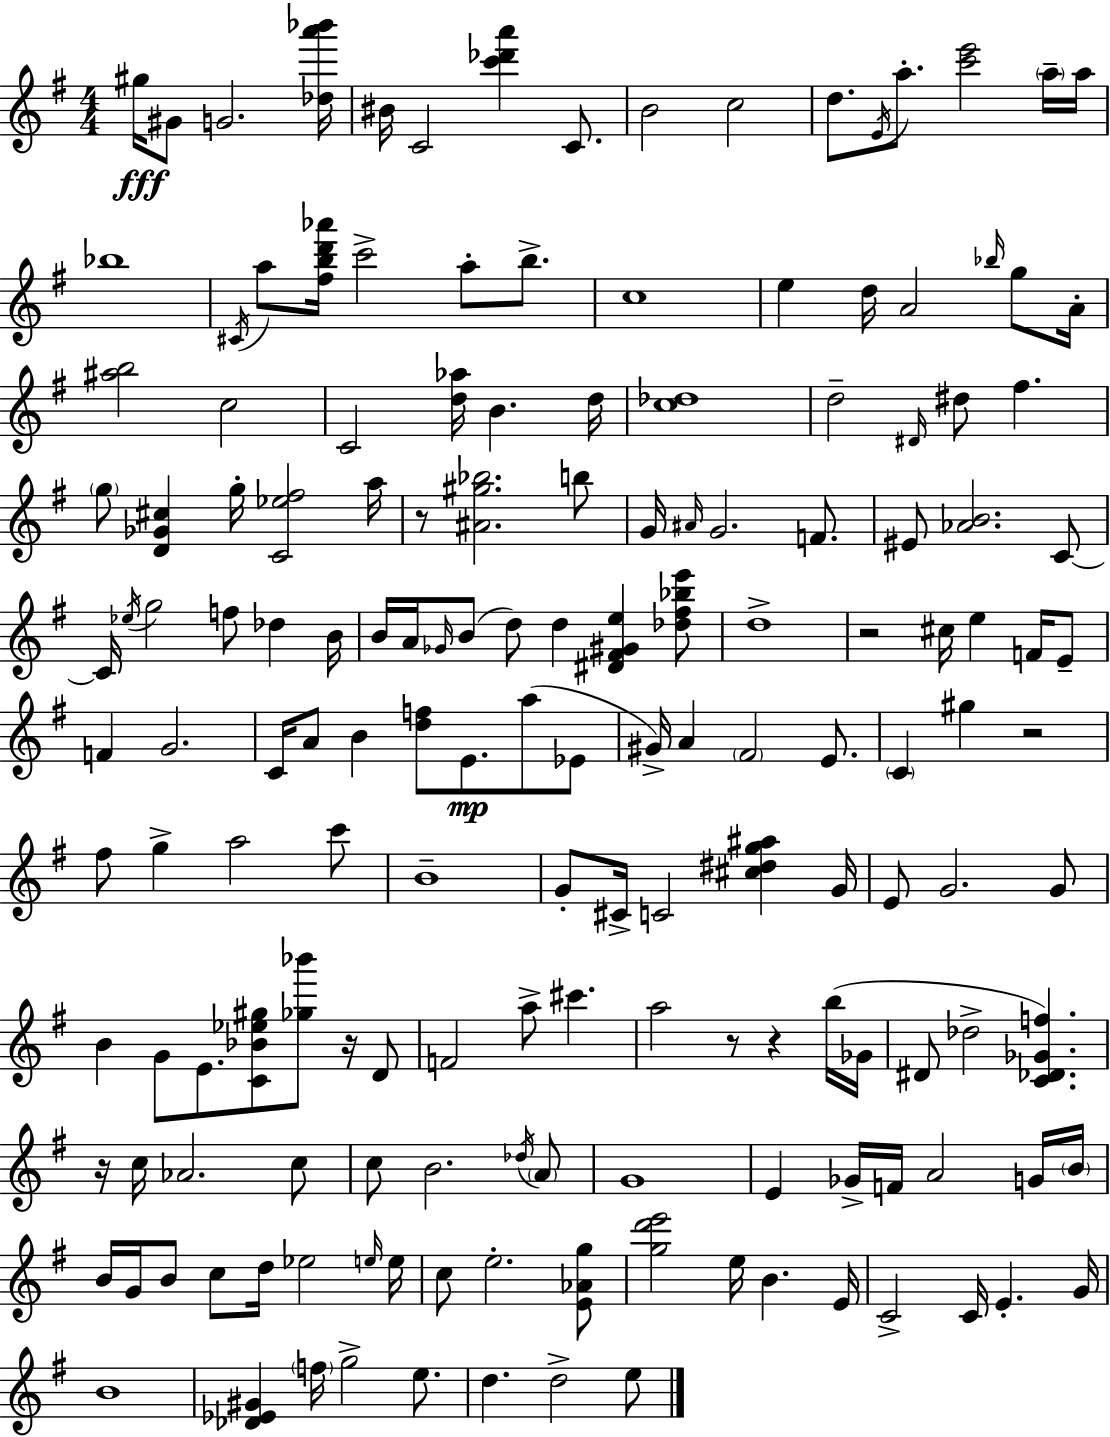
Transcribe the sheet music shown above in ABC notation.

X:1
T:
M:4/4
L:1/8
K:G
!fff!^g/2 ^G =G6 [_da'_b']/2 | ^B/2 C4 [c'_d'a']2 C3/2 | B4 c4 | d3/2 {/E/2} .a3/2 [c'e']4 !tenuto!a/2 a/2 |
_b8 | {/^C/2} a [fbd'_a']/2 !accent!=c'4 .=a !accent!b3/2 | c8 | e2 d/2 A4 {_b/2} g .A/2 |
[^ab]4 c4 | C4 [d_a]/2 B3 d/2 | [c_d]8 | !tenuto!d4 {^D/2} ^d f3 |
g [D_G^c]2 .=g/2 [=C_ef]4 a/2 | z [^A^g_b]6 =b | G/2 {^A/2} G6 =F3/2 | ^E [_AB]6 C- |
C/2 {/_e/2} g4 =f _d2 B/2 | B/2 A/2 {_G/2} (B d) d2 [^DF^Ge]2 [_df_be'] | !accent!d8 | z4 ^c/2 e2 =F/2 !tenuto!E |
=F2 G6 | C/2 A B2 [d=f] !mp!E3/2 (a _E | !accent!^G/2) A2 F4 E3/2 | C2 ^g2 z4 |
f !accent!g2 a4 c' | !tenuto!B8 | .G !accent!^C/2 =C4 [^c^dg^a]2 G/2 | E G6 G |
B2 G E3/2 [C_B_e^g] [_g_b'] z/2 D | =F4 !accent!a ^c'3 | a4 z z2 (b/2 _G/2 | ^D !accent!_d4 [C_D_G=f]3) |
z/2 c/2 _A6 c | c B6 {/_d/2} A | G8 | E2 !accent!_G/2 =F/2 A4 =G/2 B/2 |
B/2 G/2 B c d/2 _e4 {=e/2} =e/2 | c .e6 [E_Ag] | [gd'e']4 e/2 B3 E/2 | !accent!C4 C/2 .E3 G/2 |
B8 | [_D_E^G]2 =f/2 !accent!=g4 =e3/2 | d3 !accent!d4 e |]